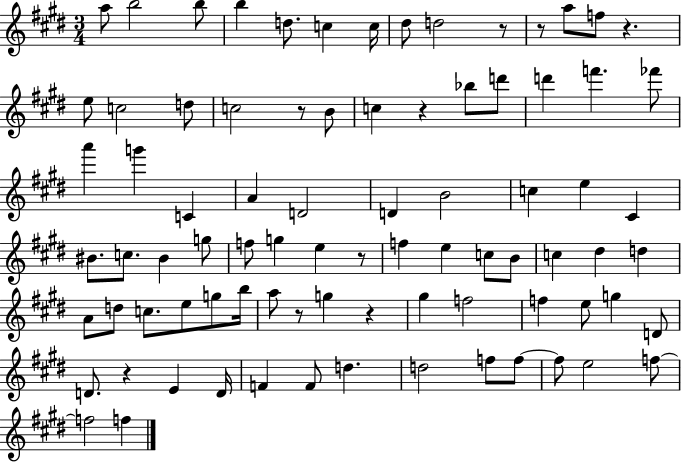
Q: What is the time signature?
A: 3/4